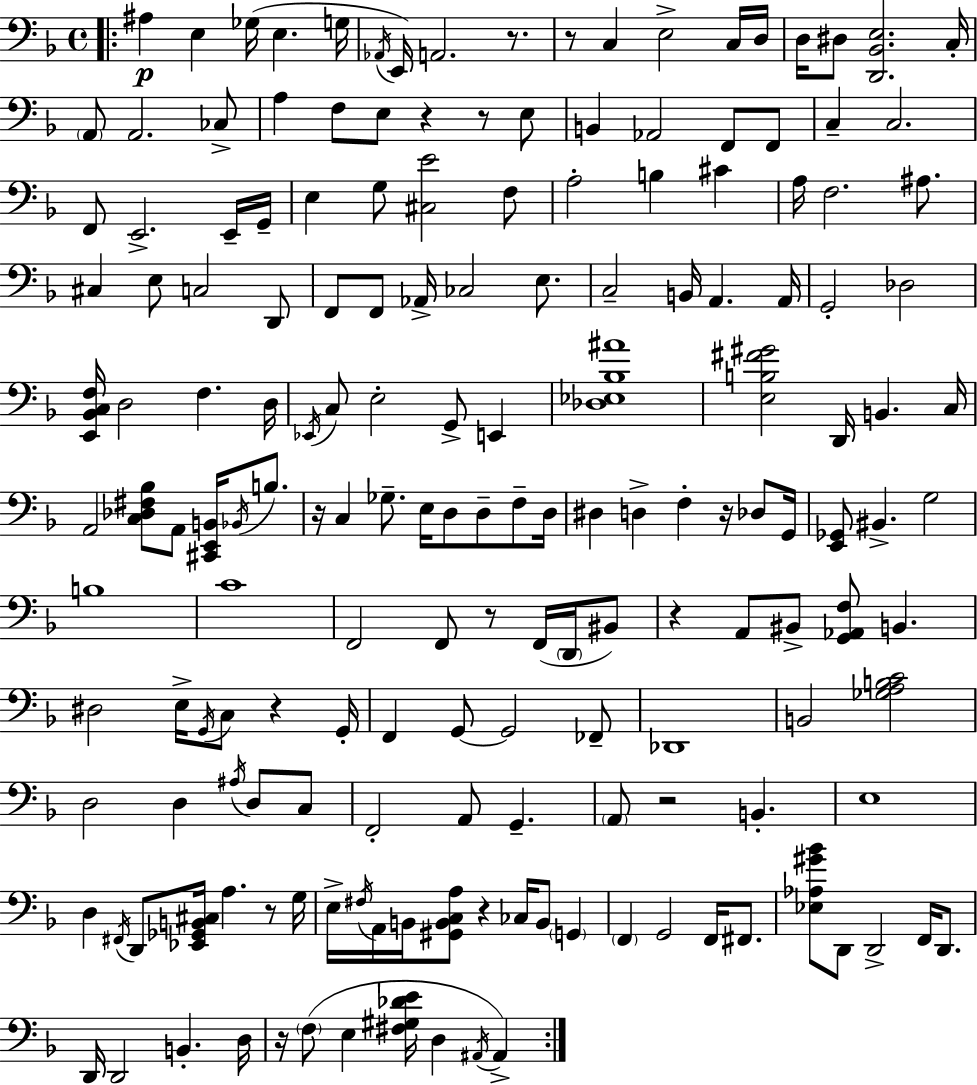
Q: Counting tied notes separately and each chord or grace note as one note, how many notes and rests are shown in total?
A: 173